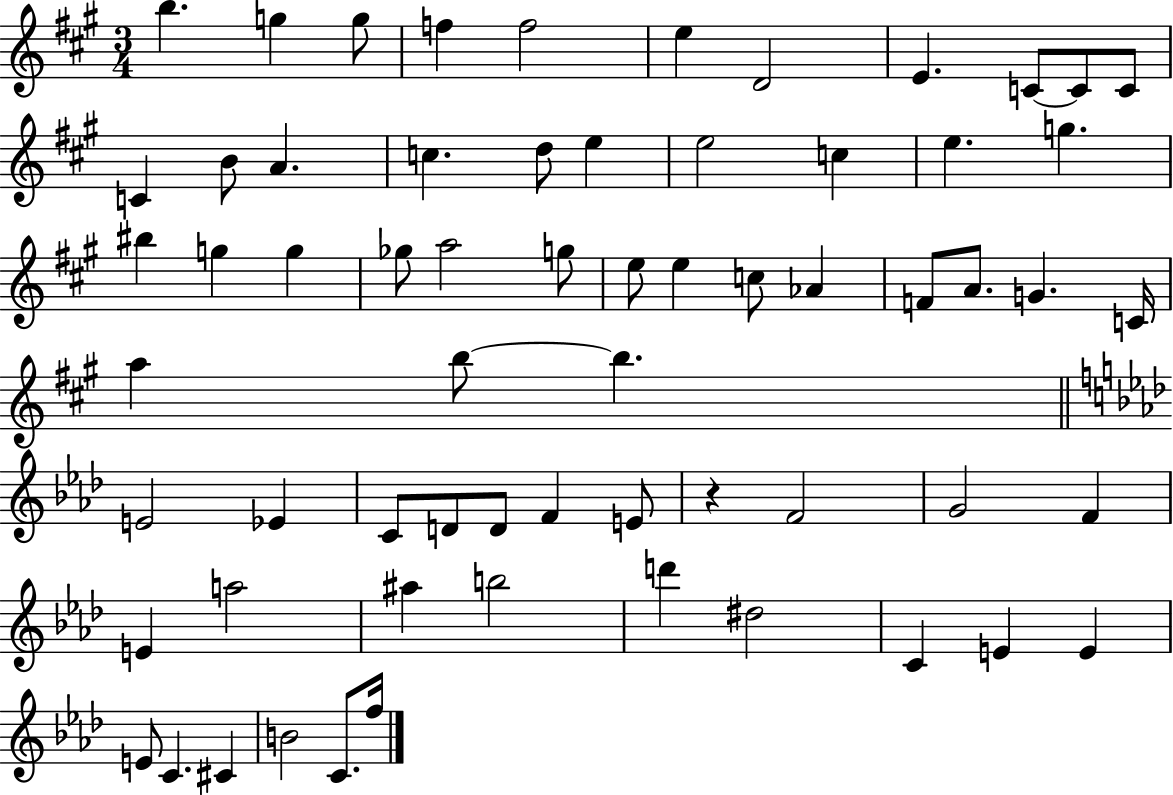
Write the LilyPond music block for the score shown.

{
  \clef treble
  \numericTimeSignature
  \time 3/4
  \key a \major
  b''4. g''4 g''8 | f''4 f''2 | e''4 d'2 | e'4. c'8~ c'8 c'8 | \break c'4 b'8 a'4. | c''4. d''8 e''4 | e''2 c''4 | e''4. g''4. | \break bis''4 g''4 g''4 | ges''8 a''2 g''8 | e''8 e''4 c''8 aes'4 | f'8 a'8. g'4. c'16 | \break a''4 b''8~ b''4. | \bar "||" \break \key aes \major e'2 ees'4 | c'8 d'8 d'8 f'4 e'8 | r4 f'2 | g'2 f'4 | \break e'4 a''2 | ais''4 b''2 | d'''4 dis''2 | c'4 e'4 e'4 | \break e'8 c'4. cis'4 | b'2 c'8. f''16 | \bar "|."
}